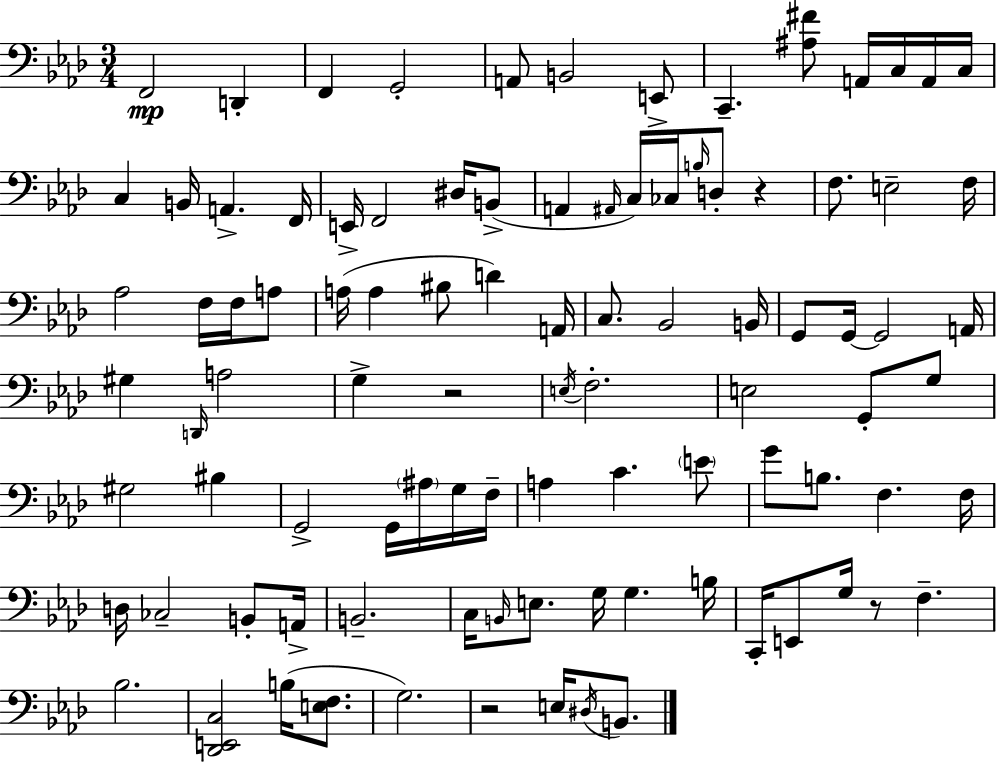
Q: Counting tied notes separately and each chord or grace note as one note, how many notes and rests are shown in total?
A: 96